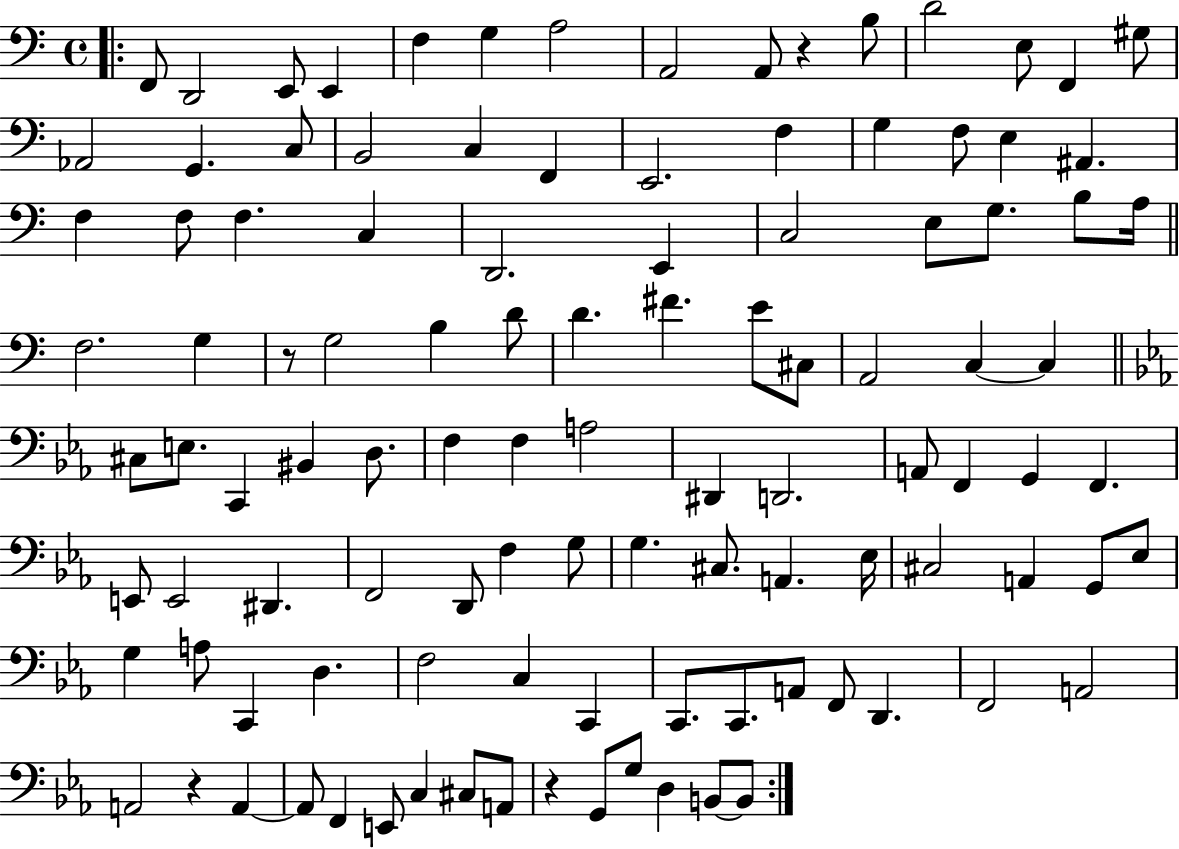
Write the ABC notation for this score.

X:1
T:
M:C
L:1/8
K:C clef=bass
|: F,, D,,4 E,, E,,2 | F,2 G,2 A,4 | A,,4 A,, z2 B, | D4 E, F,,2 ^G, |
_A,,4 G,,3 C, | B,,4 C,2 F,,2 | E,,6 F,2 | G,2 F, E,2 ^A,,3 |
F,2 F, F,3 C,2 | D,,6 E,,2 | C,4 E, G,3/2 B, A,/2 ||
K:Am clef=bass
F,6 G,2 | z G,4 B,2 D | D3 ^F3 E ^C, | A,,4 C,2- C,2 ||
K:Eb clef=bass
^C, =E,3/2 =C,,2 ^B,,2 D,3/2 | F,2 F,2 =A,4 | ^D,,2 =D,,6 | =A,, F,,2 G,,2 F,,3 |
=E,, =E,,4 ^D,,3 | F,,4 D,, F,2 G, | G,3 ^C,3/2 =A,,3 E,/2 | ^C,4 =A,,2 G,, E, |
G,2 =A, C,,2 D,3 | F,4 C,2 C,,2 | C,,3/2 C,,3/2 =A,, F,, D,,3 | F,,4 =A,,4 |
=A,,4 z2 =A,,2- | =A,, F,,2 =E,, C,2 ^C, =A,, | z2 G,, G, D,2 =B,,- =B,, :|